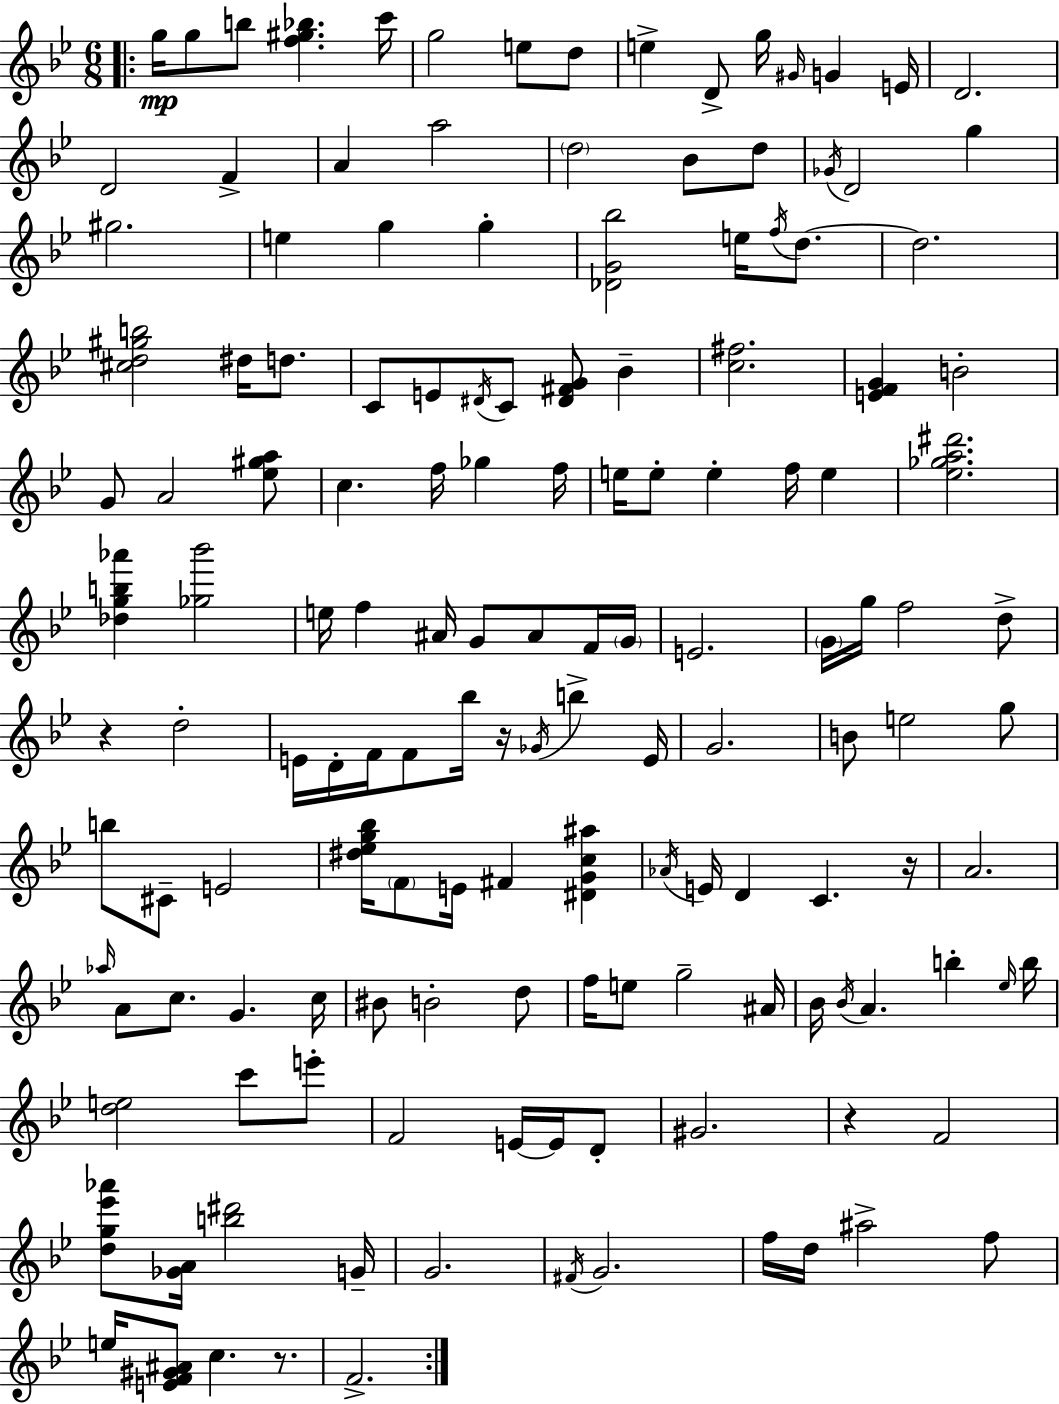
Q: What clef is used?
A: treble